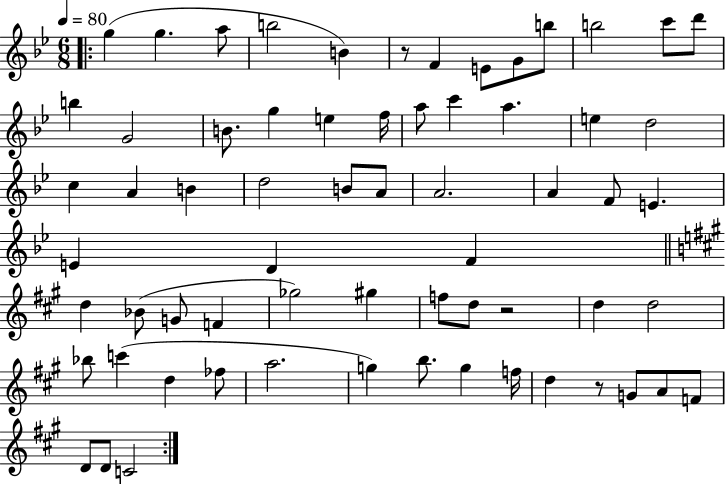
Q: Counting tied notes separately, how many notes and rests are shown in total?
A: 65